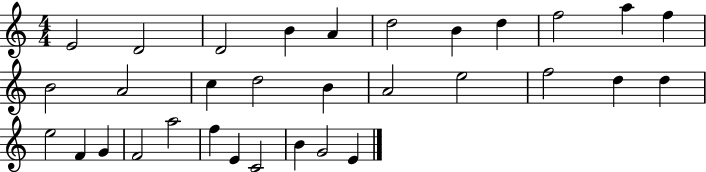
E4/h D4/h D4/h B4/q A4/q D5/h B4/q D5/q F5/h A5/q F5/q B4/h A4/h C5/q D5/h B4/q A4/h E5/h F5/h D5/q D5/q E5/h F4/q G4/q F4/h A5/h F5/q E4/q C4/h B4/q G4/h E4/q